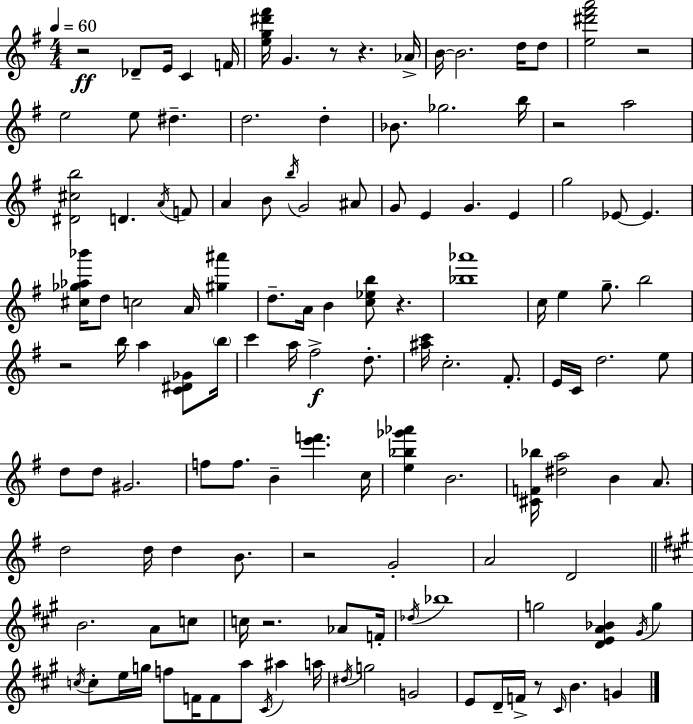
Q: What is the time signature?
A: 4/4